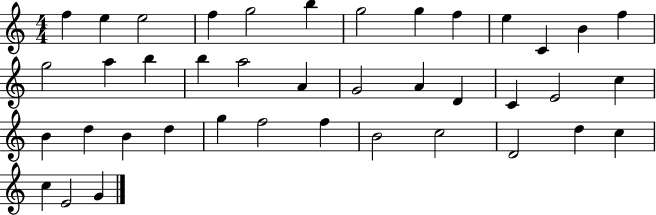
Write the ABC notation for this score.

X:1
T:
M:4/4
L:1/8
K:C
f2 e2 e4 | f2 g4 b2 | g4 g2 f2 | e2 C2 B2 f2 |
g4 a2 b2 | b2 a4 A2 | G4 A2 D2 | C2 E4 c2 |
B2 d2 B2 d2 | g2 f4 f2 | B4 c4 | D4 d2 c2 |
c2 E4 G2 |]